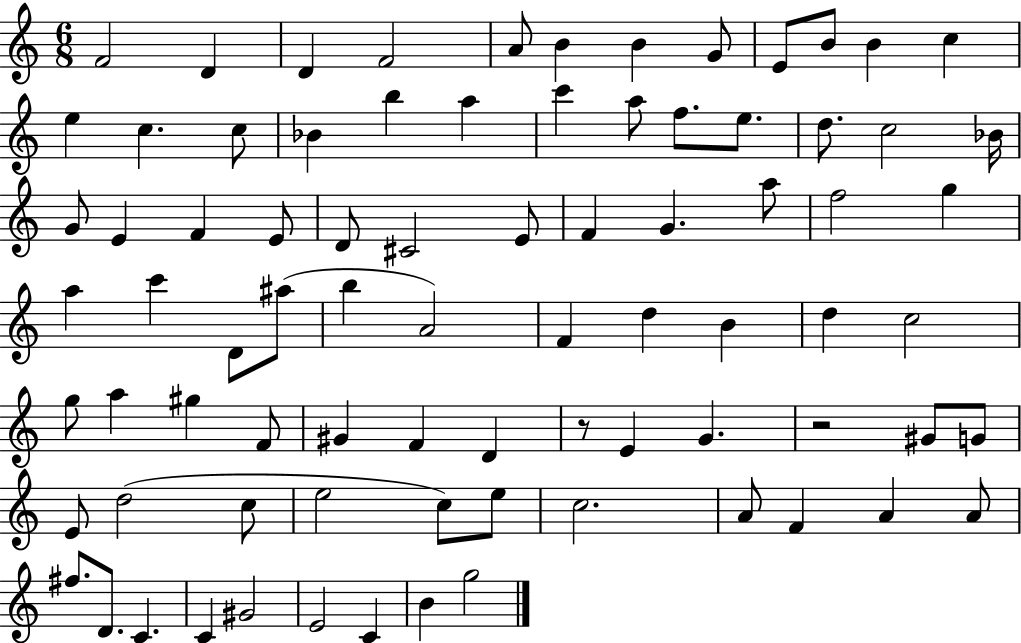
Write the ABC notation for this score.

X:1
T:
M:6/8
L:1/8
K:C
F4 D2 | D2 F4 | A B2 B2 G | E B B2 c2 |
e2 c3 c | _B2 =b2 a2 | c'2 a f3/2 e3/2 | d3/2 c4 _B/2 |
G E2 F2 E | D ^C4 E | F2 G3 a | f4 g2 |
a2 c'2 D (^a | b2 A4) | F2 d2 B2 | d2 c4 |
g a2 ^g2 F | ^G2 F2 D2 | z E2 G3 | z4 ^G =G |
E (d4 c | e4 c) e | c6 | A F2 A2 A |
^f3/2 D3/2 C3 | C2 ^G4 | E4 C2 | B2 g4 |]